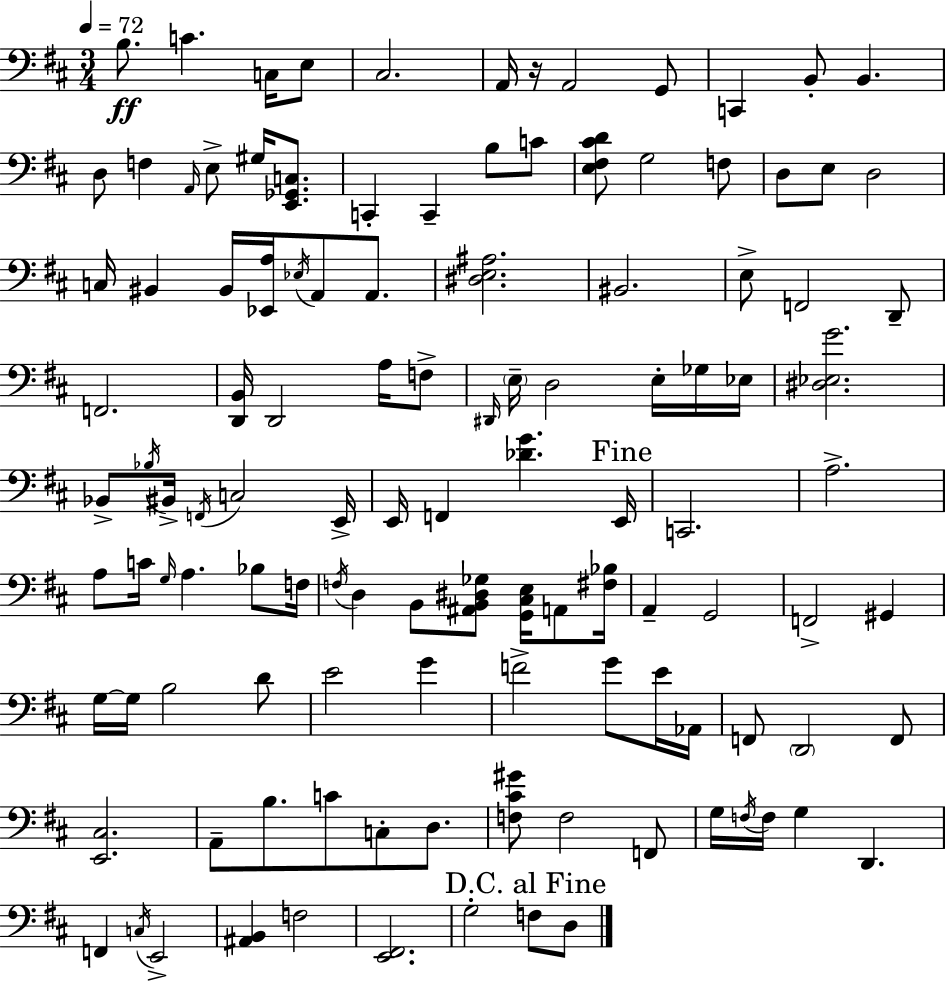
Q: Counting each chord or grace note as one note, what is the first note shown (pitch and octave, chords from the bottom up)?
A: B3